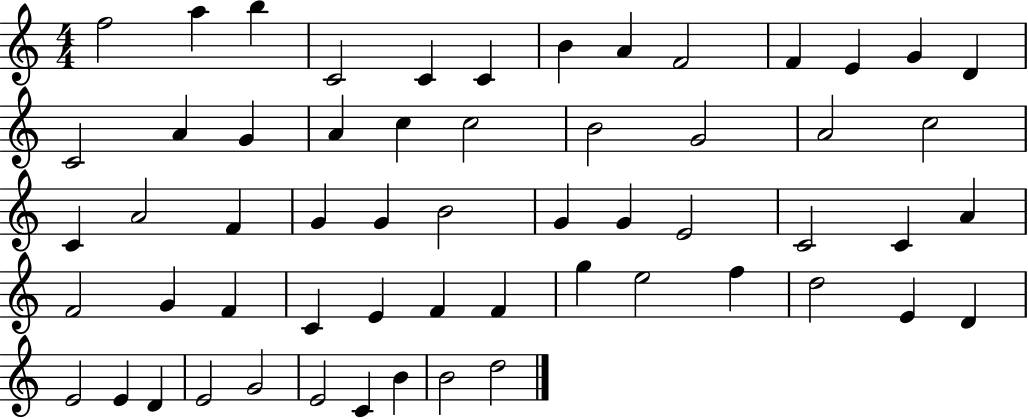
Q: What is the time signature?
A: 4/4